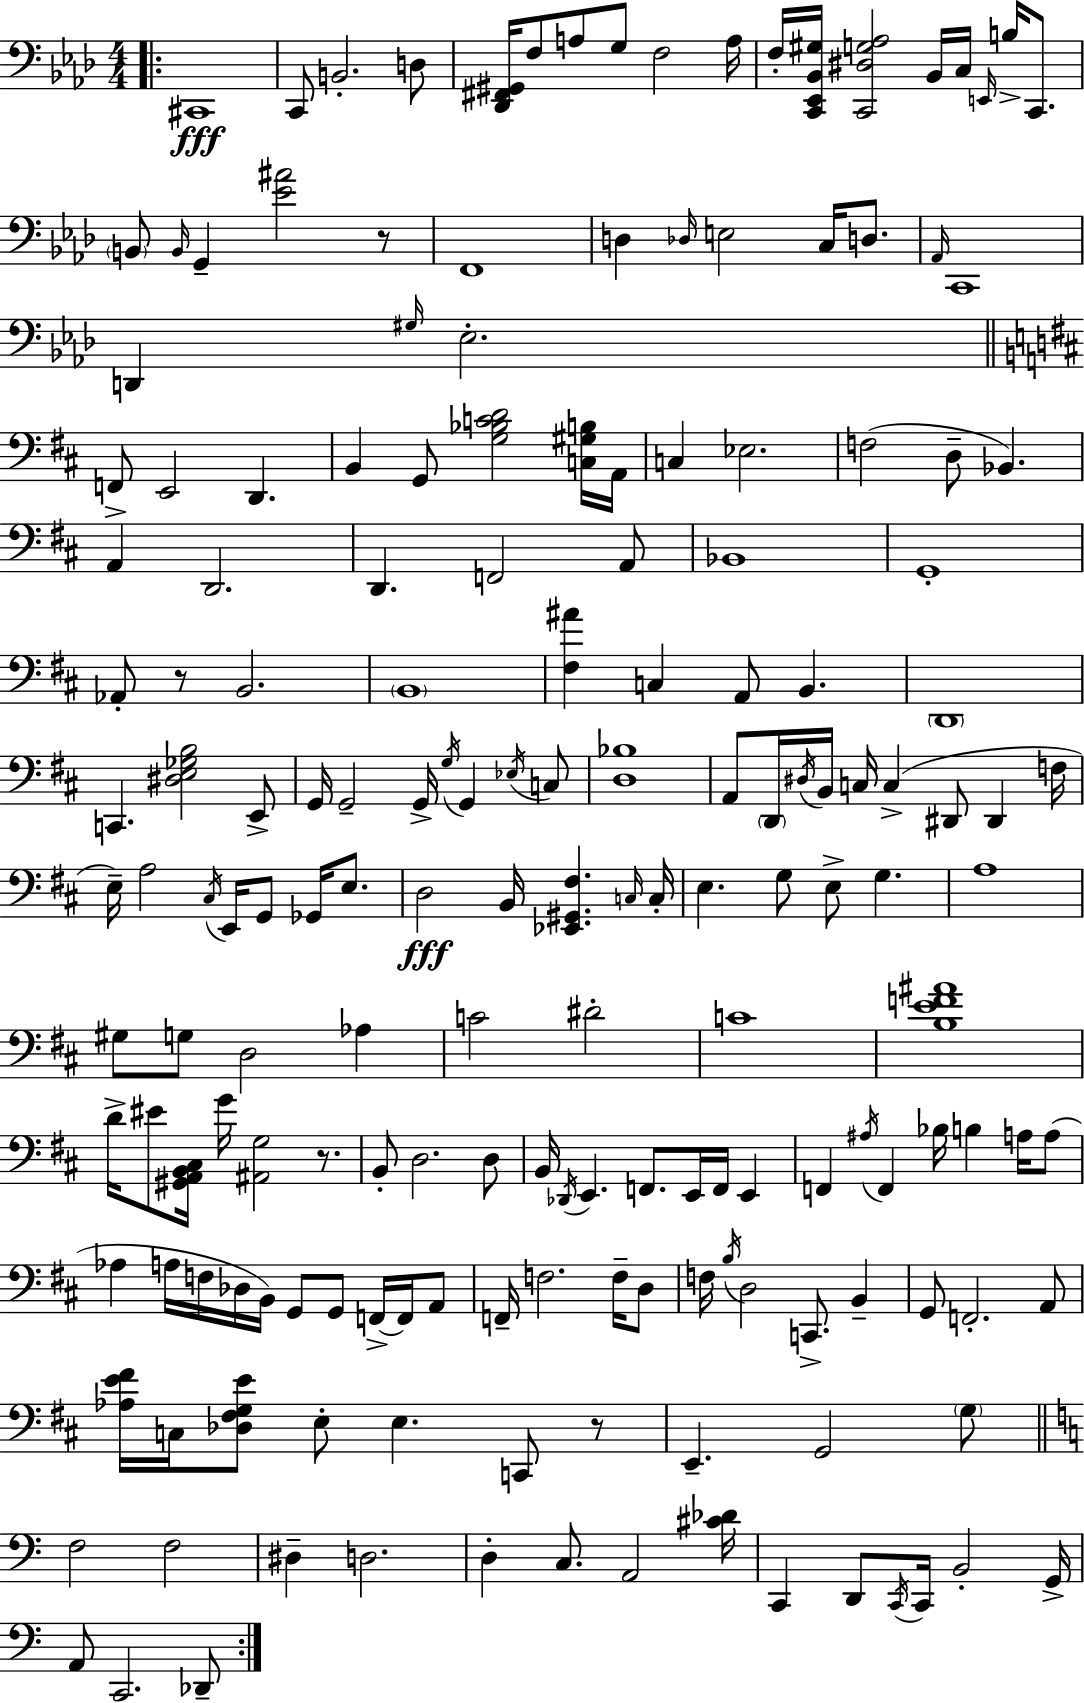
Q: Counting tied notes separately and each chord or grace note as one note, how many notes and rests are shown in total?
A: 180